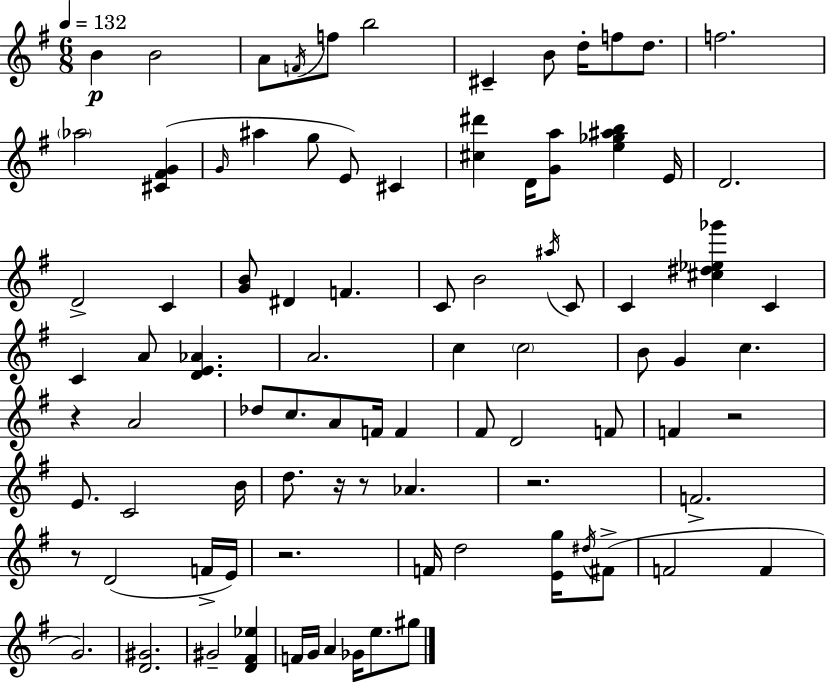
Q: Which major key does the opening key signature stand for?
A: G major